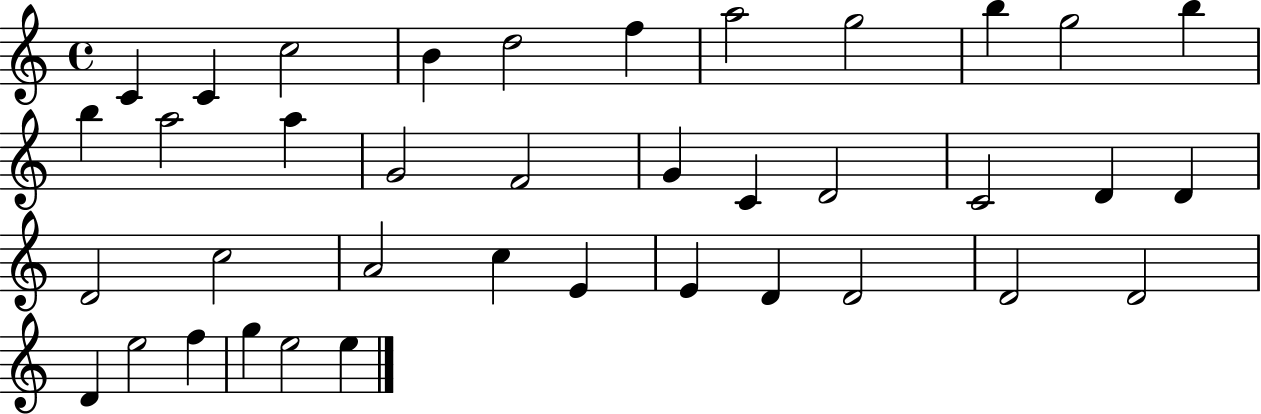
{
  \clef treble
  \time 4/4
  \defaultTimeSignature
  \key c \major
  c'4 c'4 c''2 | b'4 d''2 f''4 | a''2 g''2 | b''4 g''2 b''4 | \break b''4 a''2 a''4 | g'2 f'2 | g'4 c'4 d'2 | c'2 d'4 d'4 | \break d'2 c''2 | a'2 c''4 e'4 | e'4 d'4 d'2 | d'2 d'2 | \break d'4 e''2 f''4 | g''4 e''2 e''4 | \bar "|."
}